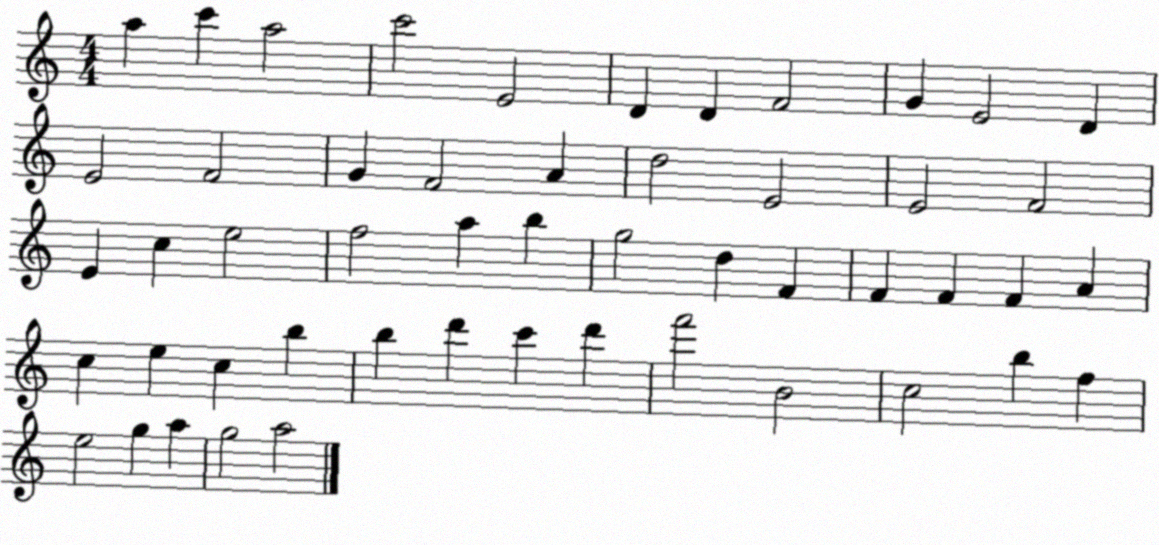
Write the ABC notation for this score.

X:1
T:
M:4/4
L:1/8
K:C
a2 c'2 a4 | c'4 E4 | D2 D2 F4 | G2 E4 D2 |
E4 F4 | G2 F4 A2 | d4 E4 | E4 F4 |
E2 c2 e4 | f4 a2 b2 | g4 d2 F2 | F2 F2 F2 A2 |
c2 e2 c2 b2 | b2 d'2 c'2 d'2 | f'4 B4 | c4 b2 f2 |
e4 g2 a2 | g4 a4 |]